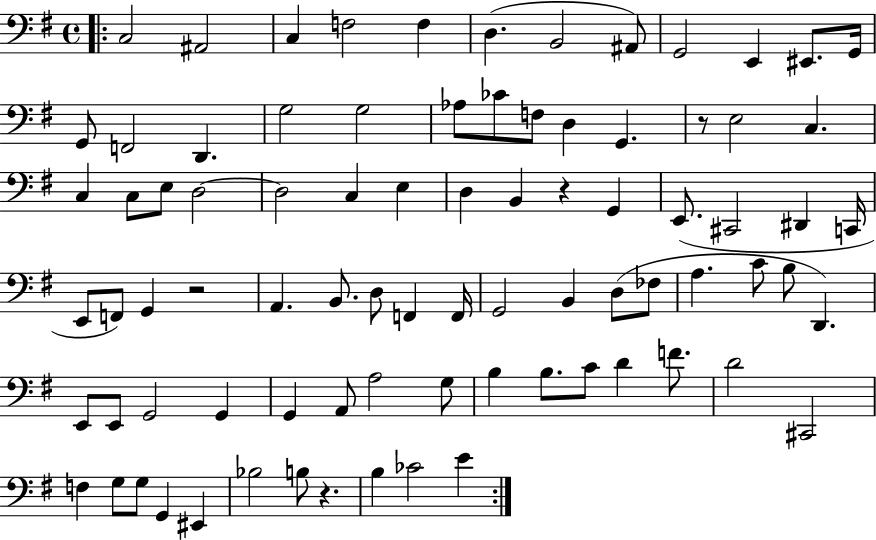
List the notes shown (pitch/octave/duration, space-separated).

C3/h A#2/h C3/q F3/h F3/q D3/q. B2/h A#2/e G2/h E2/q E#2/e. G2/s G2/e F2/h D2/q. G3/h G3/h Ab3/e Cb4/e F3/e D3/q G2/q. R/e E3/h C3/q. C3/q C3/e E3/e D3/h D3/h C3/q E3/q D3/q B2/q R/q G2/q E2/e. C#2/h D#2/q C2/s E2/e F2/e G2/q R/h A2/q. B2/e. D3/e F2/q F2/s G2/h B2/q D3/e Fb3/e A3/q. C4/e B3/e D2/q. E2/e E2/e G2/h G2/q G2/q A2/e A3/h G3/e B3/q B3/e. C4/e D4/q F4/e. D4/h C#2/h F3/q G3/e G3/e G2/q E#2/q Bb3/h B3/e R/q. B3/q Cb4/h E4/q